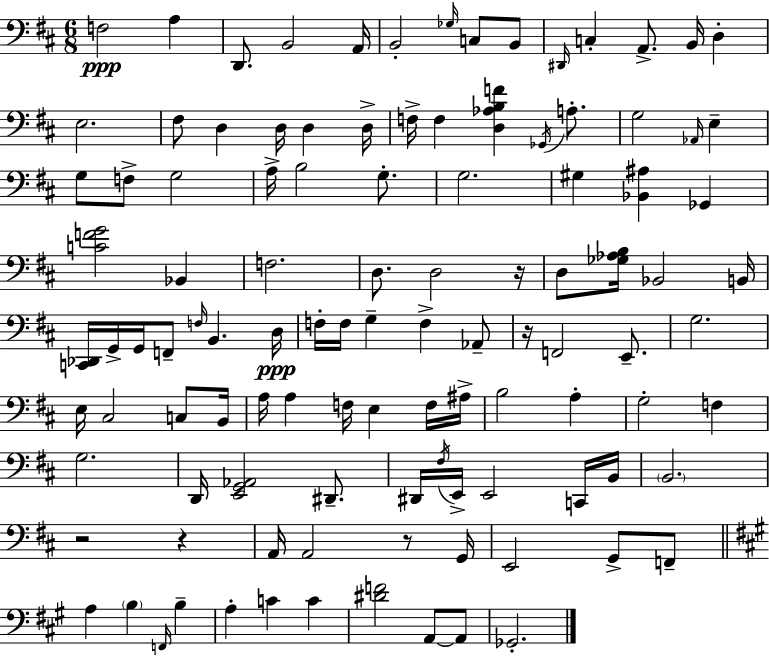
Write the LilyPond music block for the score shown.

{
  \clef bass
  \numericTimeSignature
  \time 6/8
  \key d \major
  f2\ppp a4 | d,8. b,2 a,16 | b,2-. \grace { ges16 } c8 b,8 | \grace { dis,16 } c4-. a,8.-> b,16 d4-. | \break e2. | fis8 d4 d16 d4 d16-> | f16-> f4 <d aes b f'>4 \acciaccatura { ges,16 } a8.-. | g2 \grace { aes,16 } e4-- | \break g8 f8-> g2 | a16-> b2 g8.-. | g2. | gis4 <bes, ais>4 ges,4 | \break <c' f' g'>2 bes,4 | f2. | d8. d2 r16 | d8 <ges aes b>16 bes,2 b,16 | \break <c, des,>16 g,16-> g,16 f,8-- \grace { f16 } b,4. d16\ppp | f16-. f16 g4-- f4-> aes,8-- | r16 f,2 e,8.-- | g2. | \break e16 cis2 c8 b,16 | a16 a4 f16 e4 f16 ais16-> | b2 a4-. | g2-. f4 | \break g2. | d,16 <e, g, aes,>2 dis,8.-- | dis,16 \acciaccatura { fis16 } e,16-> e,2 c,16 b,16 | \parenthesize b,2. | \break r2 r4 | a,16 a,2 r8 g,16 | e,2 g,8-> f,8-- | \bar "||" \break \key a \major a4 \parenthesize b4 \grace { f,16 } b4-- | a4-. c'4 c'4 | <dis' f'>2 a,8~ a,8 | ges,2.-. | \break \bar "|."
}